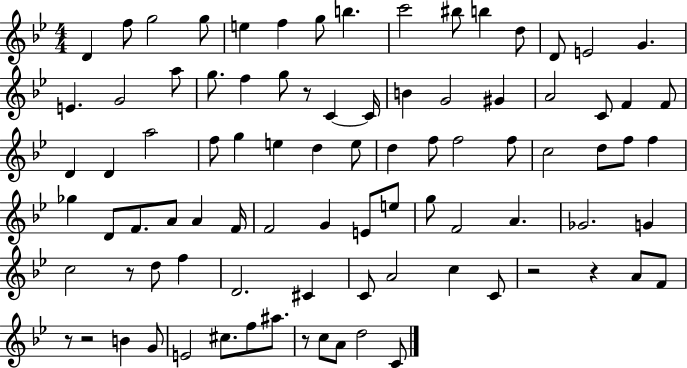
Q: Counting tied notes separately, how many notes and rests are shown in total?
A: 89